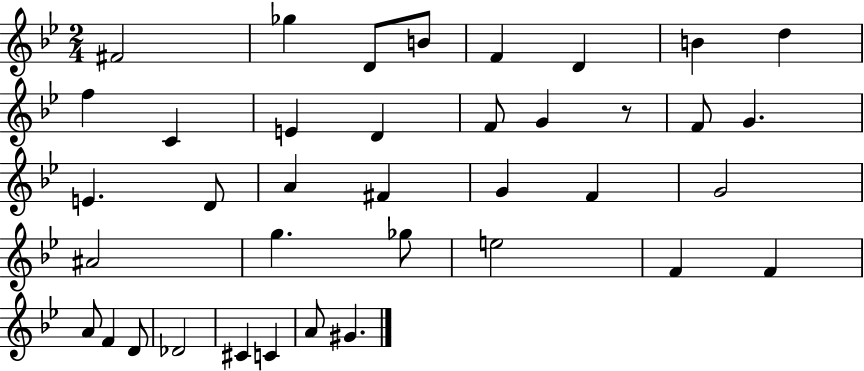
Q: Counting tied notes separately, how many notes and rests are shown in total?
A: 38